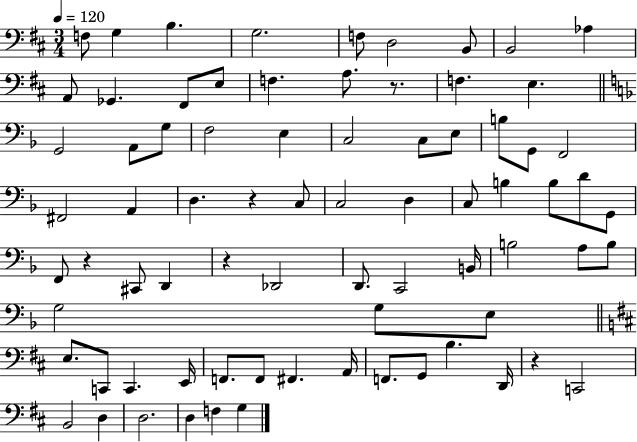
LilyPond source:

{
  \clef bass
  \numericTimeSignature
  \time 3/4
  \key d \major
  \tempo 4 = 120
  f8 g4 b4. | g2. | f8 d2 b,8 | b,2 aes4 | \break a,8 ges,4. fis,8 e8 | f4. a8. r8. | f4. e4. | \bar "||" \break \key f \major g,2 a,8 g8 | f2 e4 | c2 c8 e8 | b8 g,8 f,2 | \break fis,2 a,4 | d4. r4 c8 | c2 d4 | c8 b4 b8 d'8 g,8 | \break f,8 r4 cis,8 d,4 | r4 des,2 | d,8. c,2 b,16 | b2 a8 b8 | \break g2 g8 e8 | \bar "||" \break \key d \major e8. c,8 c,4. e,16 | f,8. f,8 fis,4. a,16 | f,8. g,8 b4. d,16 | r4 c,2 | \break b,2 d4 | d2. | d4 f4 g4 | \bar "|."
}